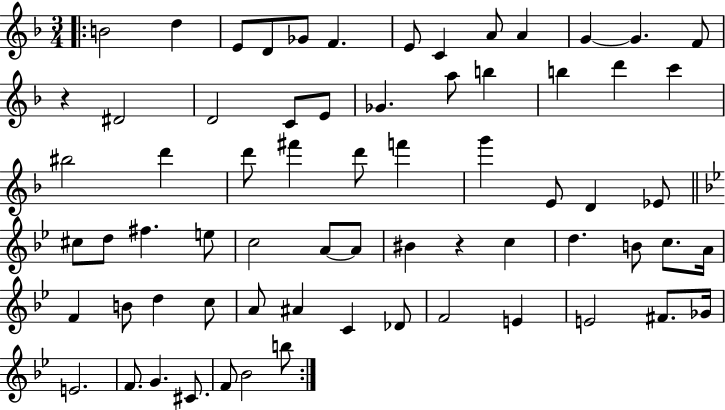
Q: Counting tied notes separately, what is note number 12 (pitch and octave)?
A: G4